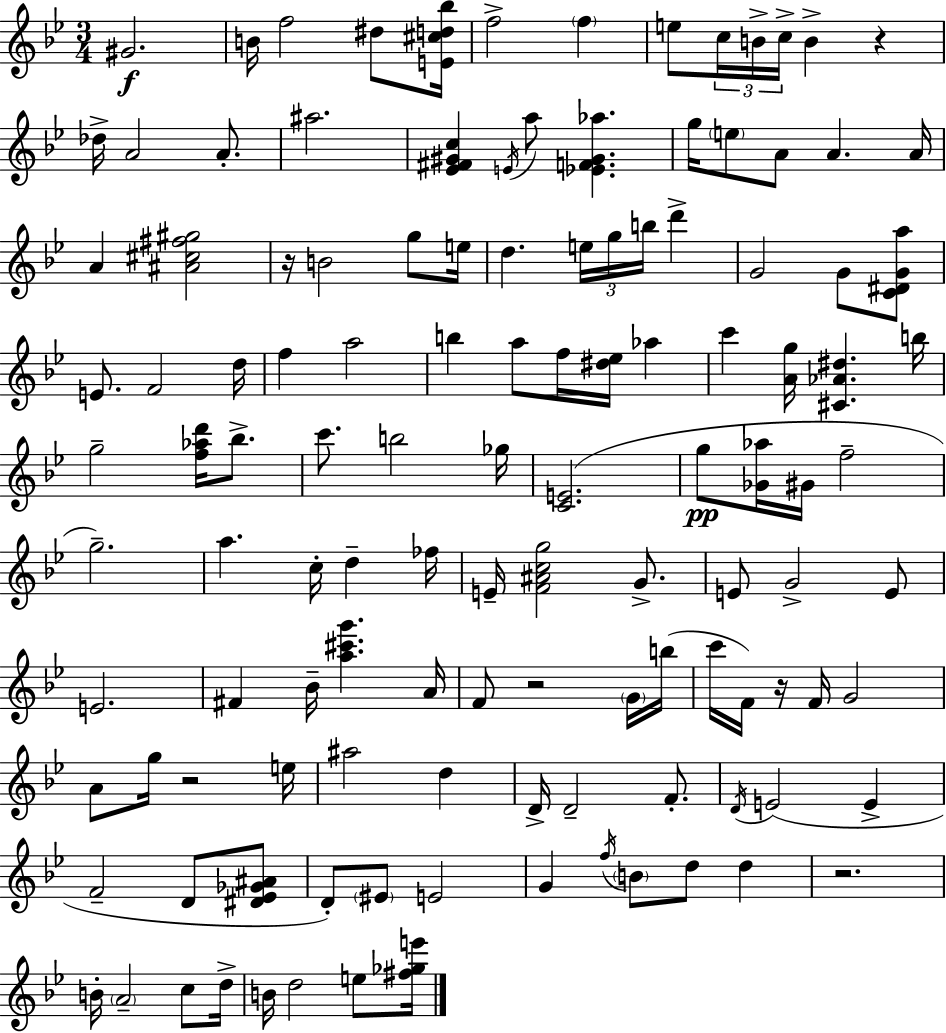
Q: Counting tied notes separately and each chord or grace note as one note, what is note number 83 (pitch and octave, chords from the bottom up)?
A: C6